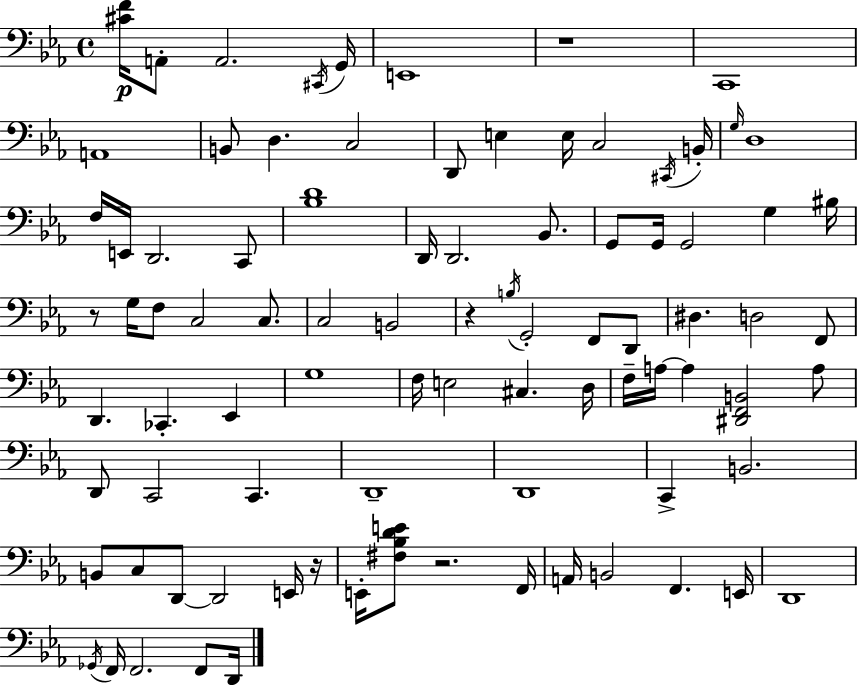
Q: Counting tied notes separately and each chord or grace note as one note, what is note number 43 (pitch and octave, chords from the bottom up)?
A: D#3